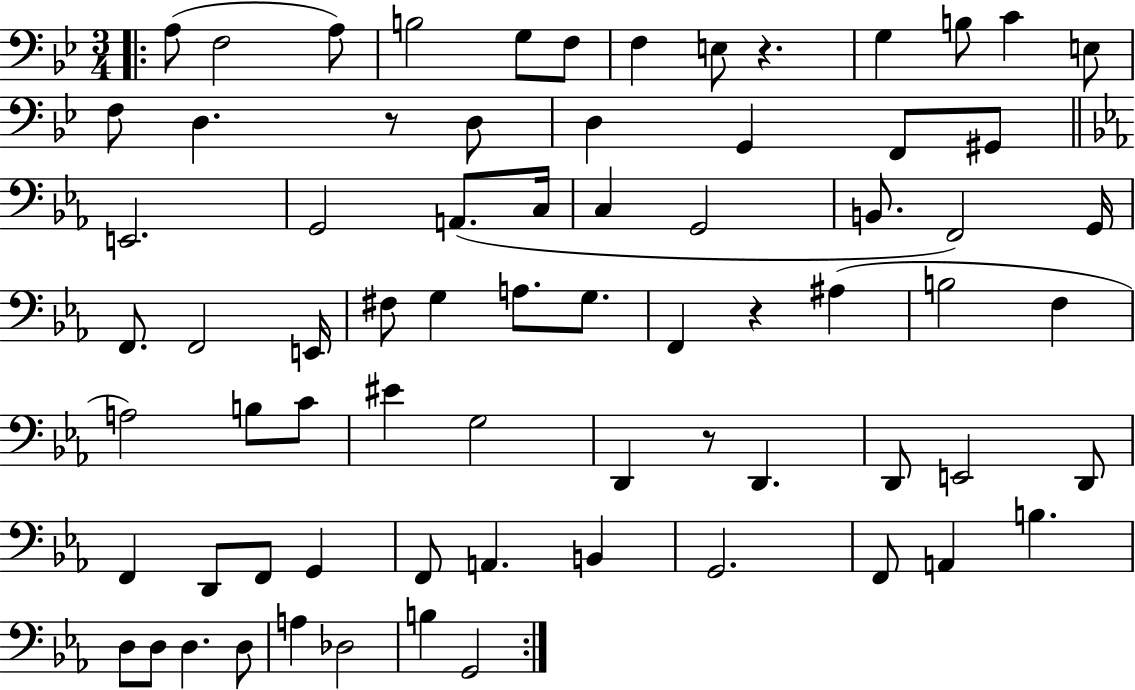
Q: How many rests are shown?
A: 4